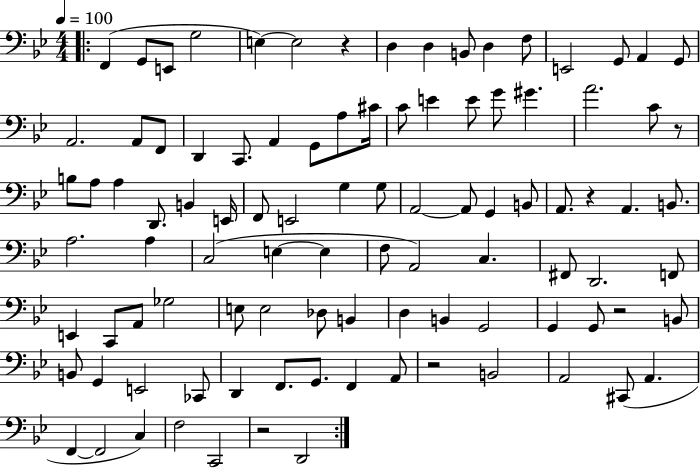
F2/q G2/e E2/e G3/h E3/q E3/h R/q D3/q D3/q B2/e D3/q F3/e E2/h G2/e A2/q G2/e A2/h. A2/e F2/e D2/q C2/e. A2/q G2/e A3/e C#4/s C4/e E4/q E4/e G4/e G#4/q. A4/h. C4/e R/e B3/e A3/e A3/q D2/e. B2/q E2/s F2/e E2/h G3/q G3/e A2/h A2/e G2/q B2/e A2/e. R/q A2/q. B2/e. A3/h. A3/q C3/h E3/q E3/q F3/e A2/h C3/q. F#2/e D2/h. F2/e E2/q C2/e A2/e Gb3/h E3/e E3/h Db3/e B2/q D3/q B2/q G2/h G2/q G2/e R/h B2/e B2/e G2/q E2/h Cb2/e D2/q F2/e. G2/e. F2/q A2/e R/h B2/h A2/h C#2/e A2/q. F2/q F2/h C3/q F3/h C2/h R/h D2/h